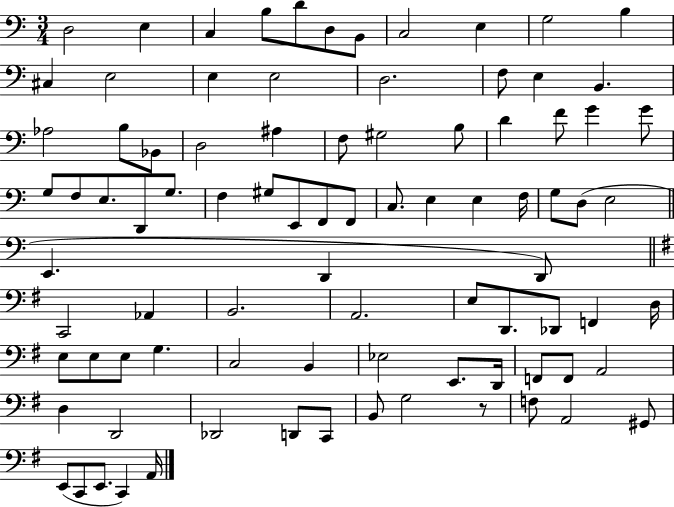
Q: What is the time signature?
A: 3/4